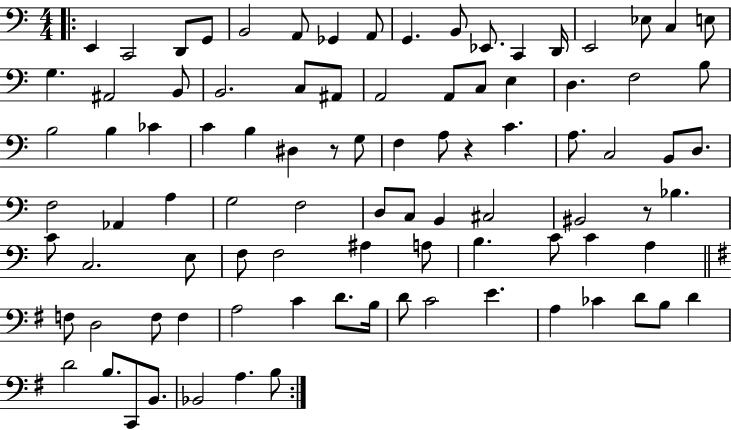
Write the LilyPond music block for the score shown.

{
  \clef bass
  \numericTimeSignature
  \time 4/4
  \key c \major
  \repeat volta 2 { \bar ".|:" e,4 c,2 d,8 g,8 | b,2 a,8 ges,4 a,8 | g,4. b,8 ees,8. c,4 d,16 | e,2 ees8 c4 e8 | \break g4. ais,2 b,8 | b,2. c8 ais,8 | a,2 a,8 c8 e4 | d4. f2 b8 | \break b2 b4 ces'4 | c'4 b4 dis4 r8 g8 | f4 a8 r4 c'4. | a8. c2 b,8 d8. | \break f2 aes,4 a4 | g2 f2 | d8 c8 b,4 cis2 | bis,2 r8 bes4. | \break c'8 c2. e8 | f8 f2 ais4 a8 | b4. c'8 c'4 a4 | \bar "||" \break \key g \major f8 d2 f8 f4 | a2 c'4 d'8. b16 | d'8 c'2 e'4. | a4 ces'4 d'8 b8 d'4 | \break d'2 b8. c,8 b,8. | bes,2 a4. b8 | }
}